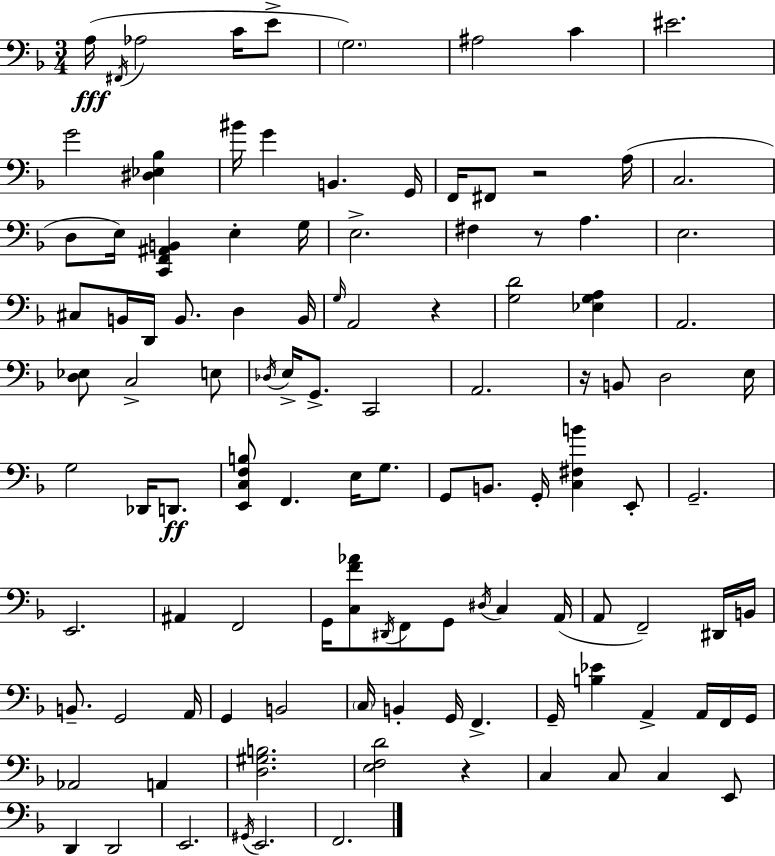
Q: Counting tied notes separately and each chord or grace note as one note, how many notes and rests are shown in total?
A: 112